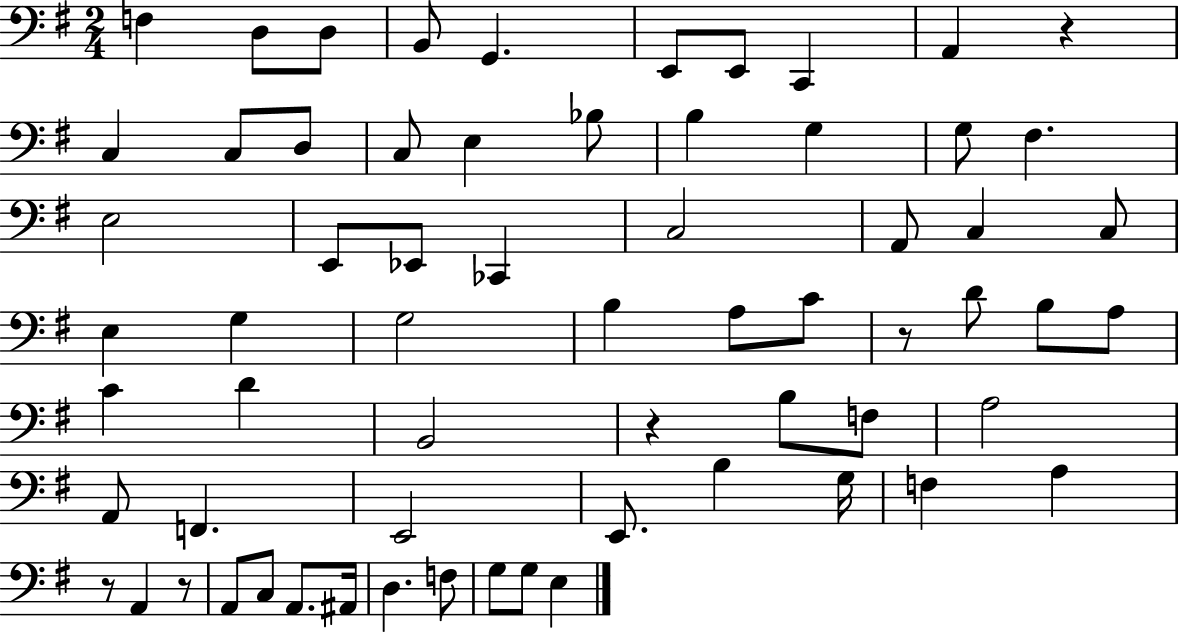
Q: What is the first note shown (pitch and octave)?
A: F3